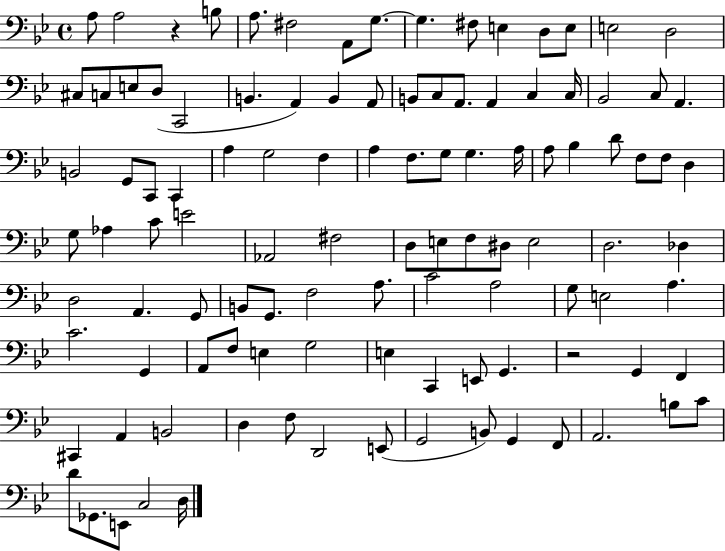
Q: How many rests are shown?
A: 2